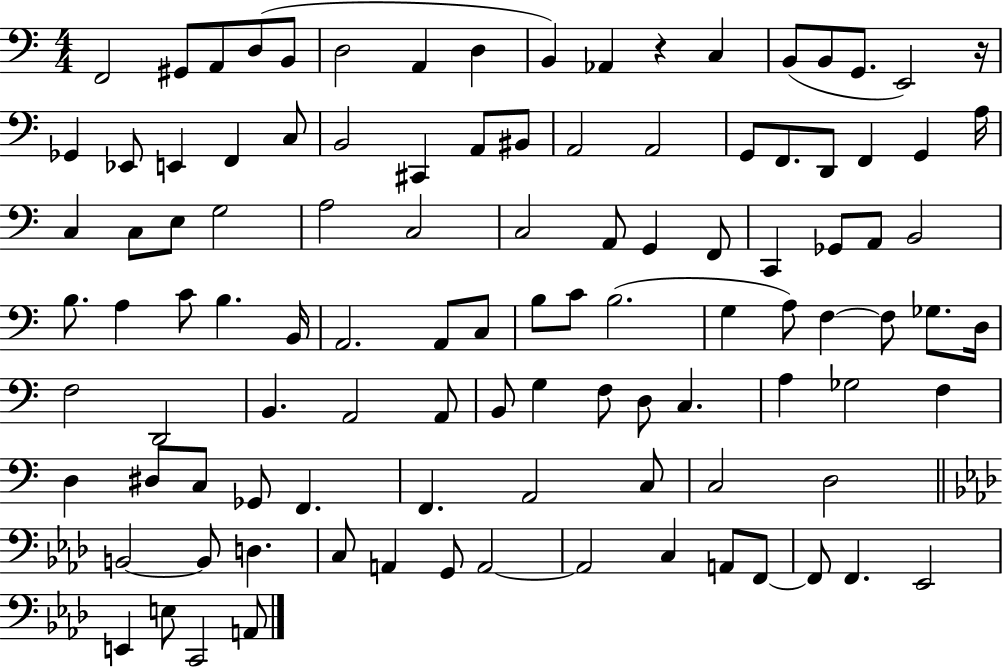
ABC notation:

X:1
T:
M:4/4
L:1/8
K:C clef=bass
F,,4 ^G,, A,, (D, B,, | D,4 A,,2 D,2 | B,,2) _A,,2 z2 C,2 | (B,, B,, G,,3/2 E,,4) z/2 |
_G,,2 _E,, =E,,2 F,,2 C, | B,,4 ^C,,2 A,, ^B,, | A,,4 A,,4 | G,, F,,3/2 D,, F,,2 G,,2 A,/2 |
C,2 C, E, G,4 | A,4 C,4 | C,4 A,, G,,2 F,, | C,,2 _G,, A,, B,,4 |
B,3/2 A,2 C B,3 B,,/2 | A,,6 A,, C, | B, C (B,6 | G,2 A,) F,2- F, _G,3/2 D,/2 |
F,4 D,,4 | B,,3 A,,4 A,, | B,, G,2 F, D, C,3 | A,2 _G,4 F,2 |
D,2 ^D, C, _G,, F,,3 | F,,3 A,,4 C, | C,4 D,4 ||
K:Ab clef=bass
=B,,4- =B,, =D,3 | C, =A,,2 G,, =A,,4- | =A,,4 C,2 =A,, F,,- | F,, F,,3 E,,4 |
=E,,2 =E, C,,4 =A,, |]